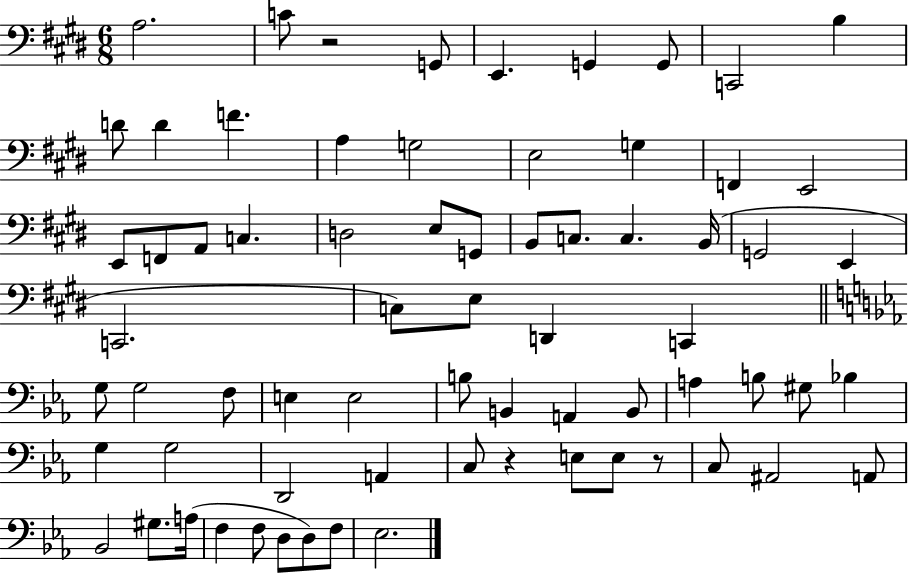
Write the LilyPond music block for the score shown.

{
  \clef bass
  \numericTimeSignature
  \time 6/8
  \key e \major
  a2. | c'8 r2 g,8 | e,4. g,4 g,8 | c,2 b4 | \break d'8 d'4 f'4. | a4 g2 | e2 g4 | f,4 e,2 | \break e,8 f,8 a,8 c4. | d2 e8 g,8 | b,8 c8. c4. b,16( | g,2 e,4 | \break c,2. | c8) e8 d,4 c,4 | \bar "||" \break \key ees \major g8 g2 f8 | e4 e2 | b8 b,4 a,4 b,8 | a4 b8 gis8 bes4 | \break g4 g2 | d,2 a,4 | c8 r4 e8 e8 r8 | c8 ais,2 a,8 | \break bes,2 gis8. a16( | f4 f8 d8 d8) f8 | ees2. | \bar "|."
}